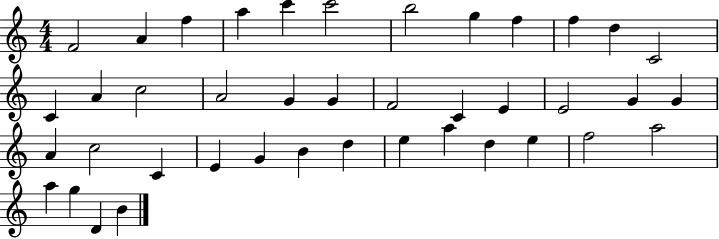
X:1
T:
M:4/4
L:1/8
K:C
F4 A2 f2 | a2 c'2 c'4 | b4 g2 f2 | f2 d2 C4 |
C2 A2 c4 | A4 G2 G2 | F4 C2 E2 | E4 G2 G2 |
A2 c4 C2 | E2 G2 B2 d2 | e2 a2 d2 e2 | f4 a4 |
a2 g2 D2 B2 |]